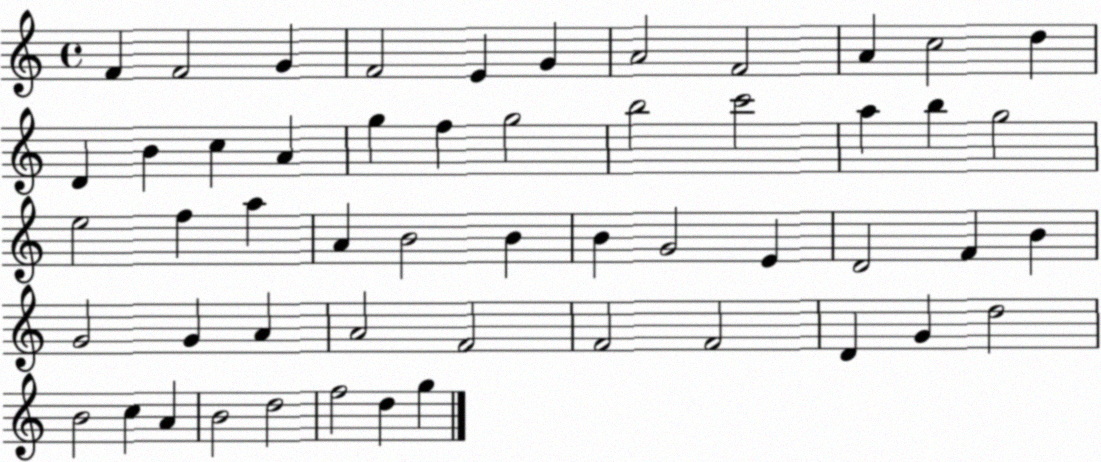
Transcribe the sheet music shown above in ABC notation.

X:1
T:
M:C
L:1/8
K:C
F2 F4 G2 | F4 E2 G2 | A4 F4 | A2 c4 d2 |
D2 B2 c2 A2 | g2 f2 g4 | b4 c'4 | a2 b2 g4 |
e4 f2 a2 | A2 B4 B2 | B2 G4 E2 | D4 F2 B2 |
G4 G2 A2 | A4 F4 | F4 F4 | D2 G2 d4 |
B4 c2 A2 | B4 d4 | f4 d2 g2 |]